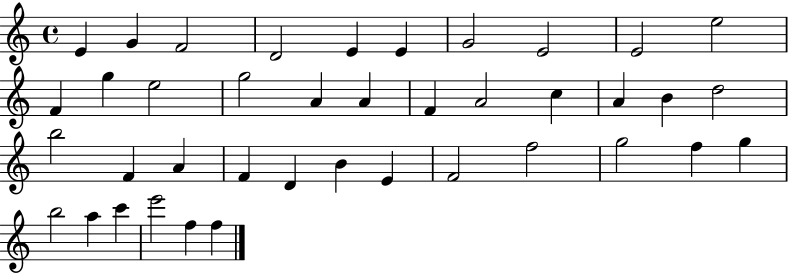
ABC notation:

X:1
T:
M:C
L:1/8
K:C
E2 G2 F4 | D4 E2 E2 | G4 E4 | E4 e4 |
F2 g2 e4 | g4 A2 A2 | F2 A4 c2 | A2 B2 d4 |
b4 F2 A2 | F2 D2 B2 E2 | F4 f4 | g4 f2 g2 |
b4 a2 c'2 | e'4 f2 f2 |]